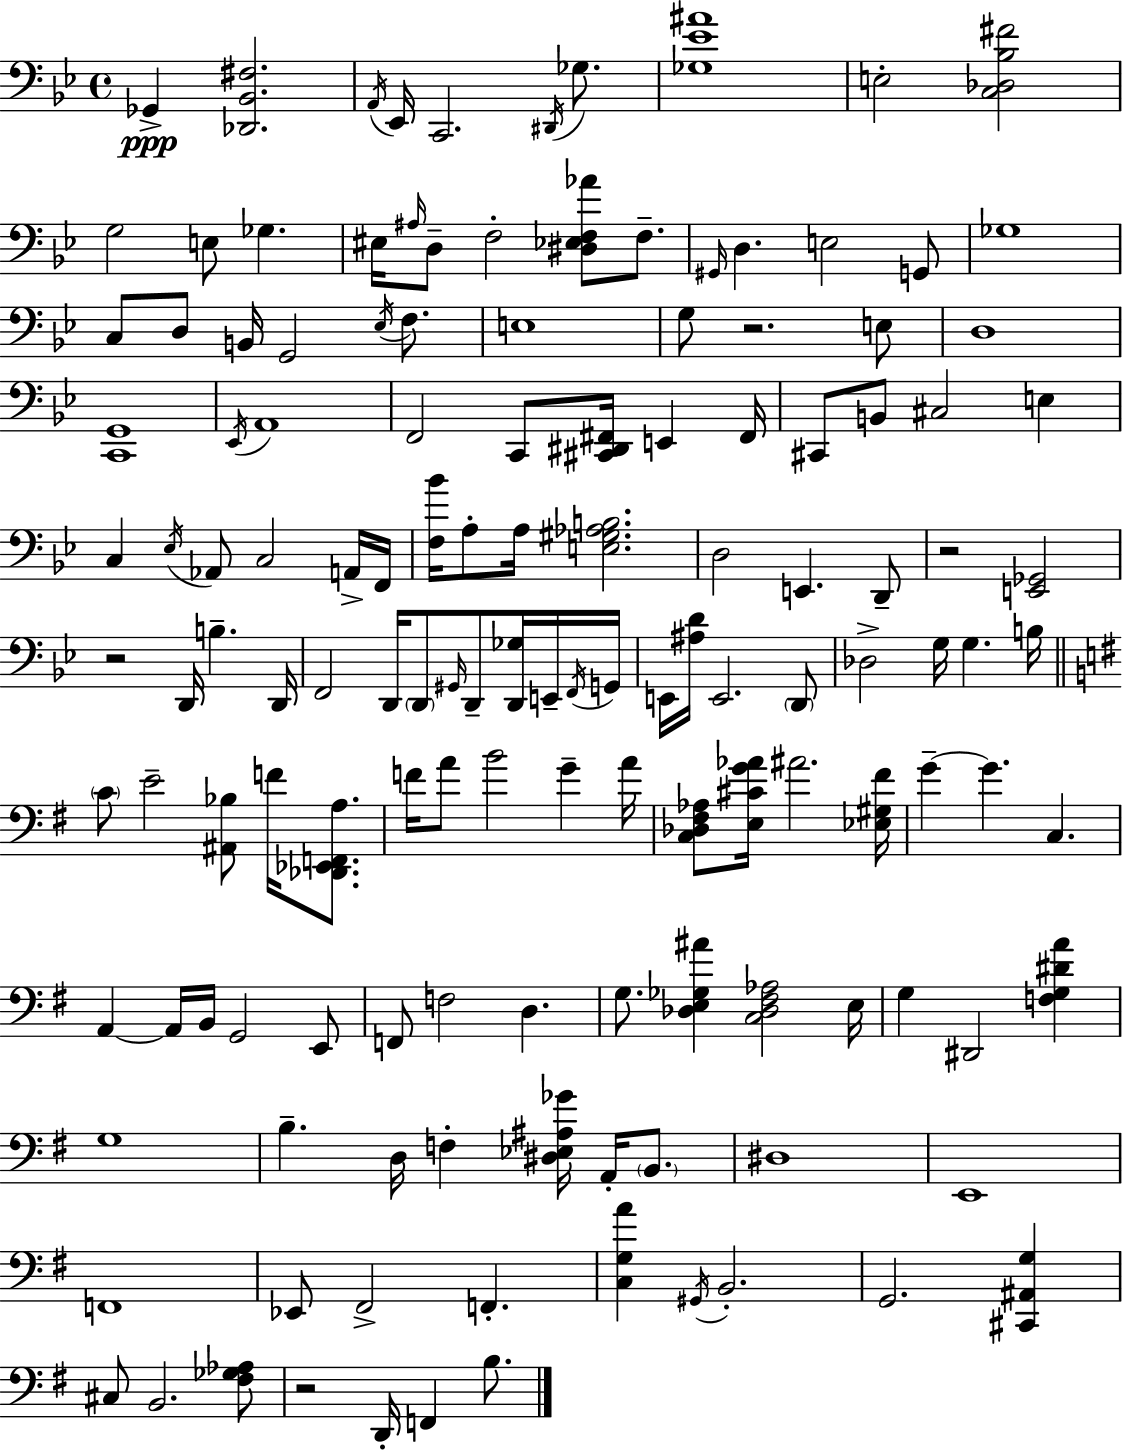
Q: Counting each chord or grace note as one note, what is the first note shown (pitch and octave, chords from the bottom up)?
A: Gb2